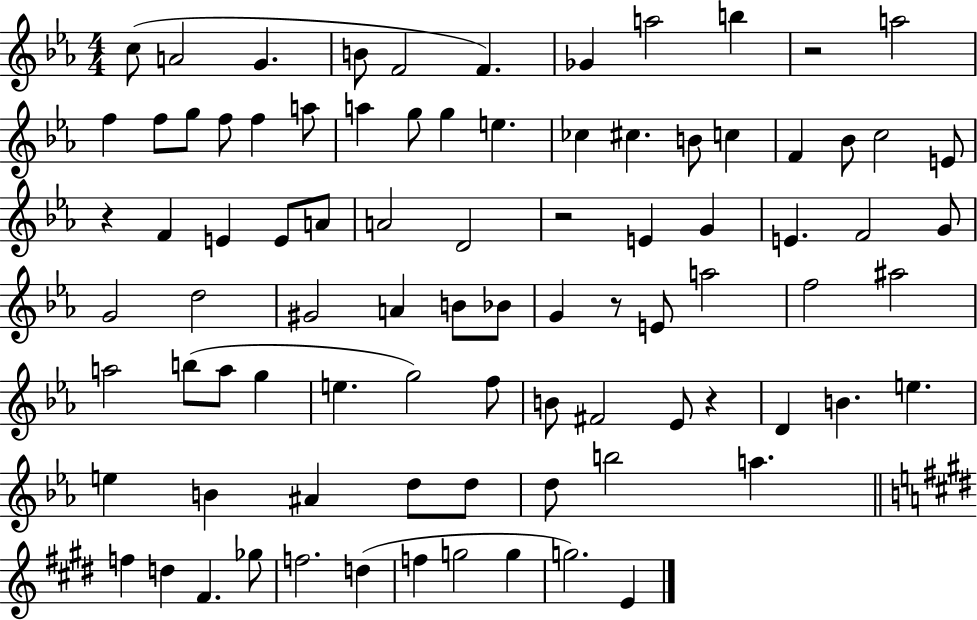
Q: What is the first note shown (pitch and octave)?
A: C5